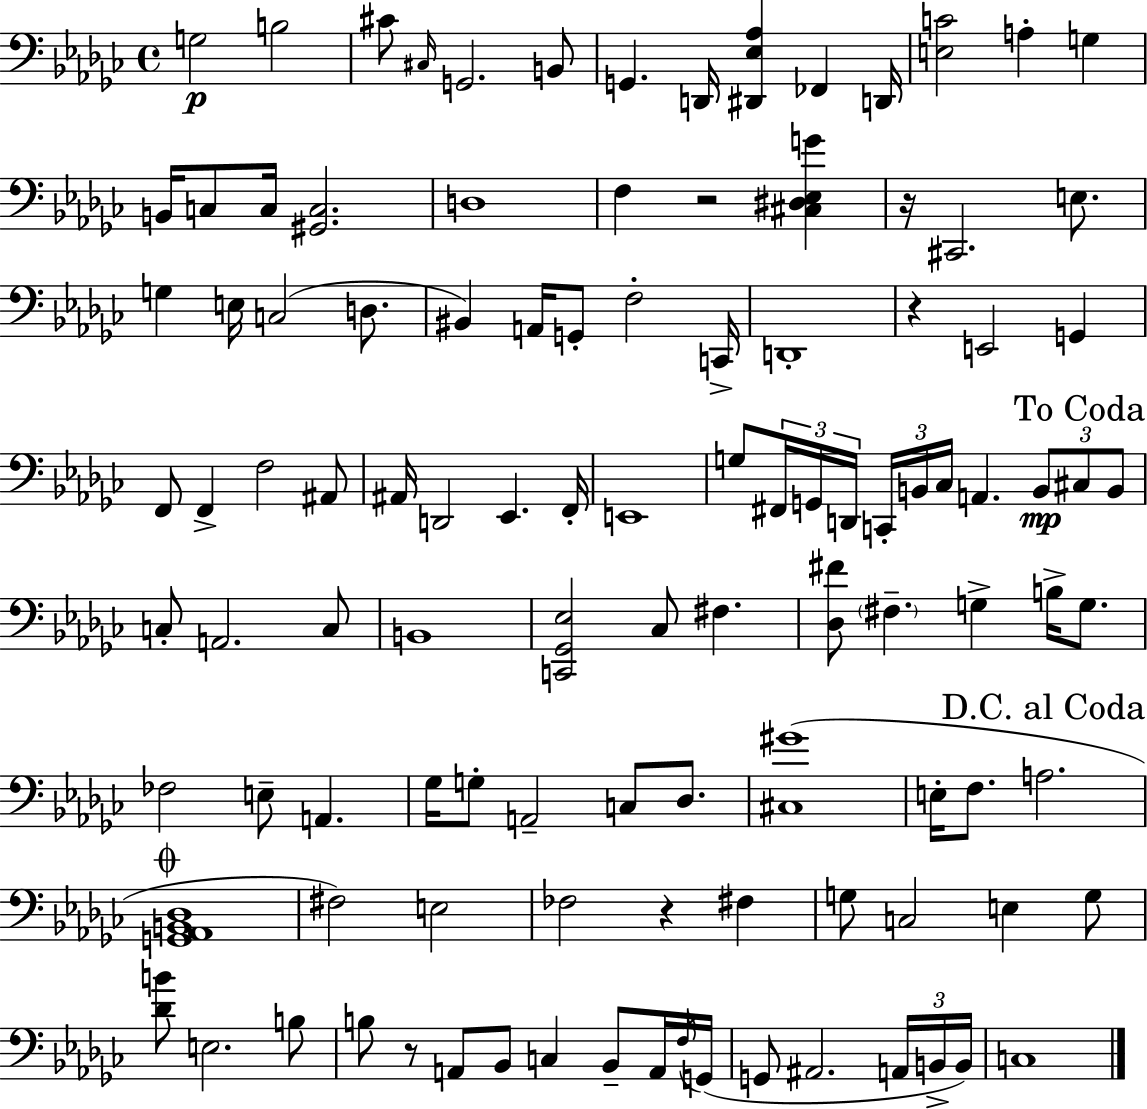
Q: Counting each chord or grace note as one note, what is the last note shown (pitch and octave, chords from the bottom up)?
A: C3